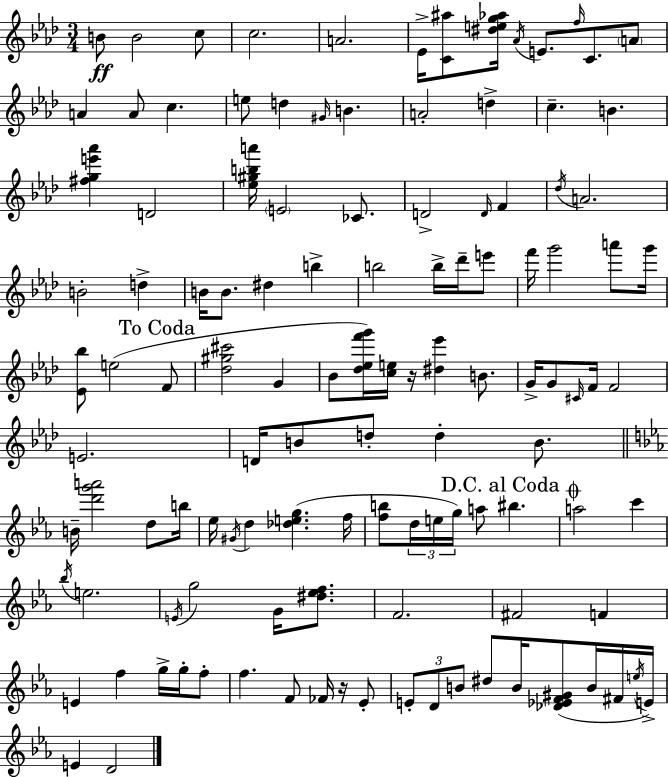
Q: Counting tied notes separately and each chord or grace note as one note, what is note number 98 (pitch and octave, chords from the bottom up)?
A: G5